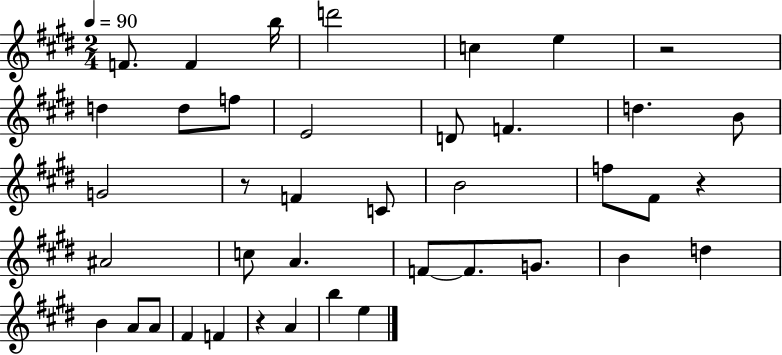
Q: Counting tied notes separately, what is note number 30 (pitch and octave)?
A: A4